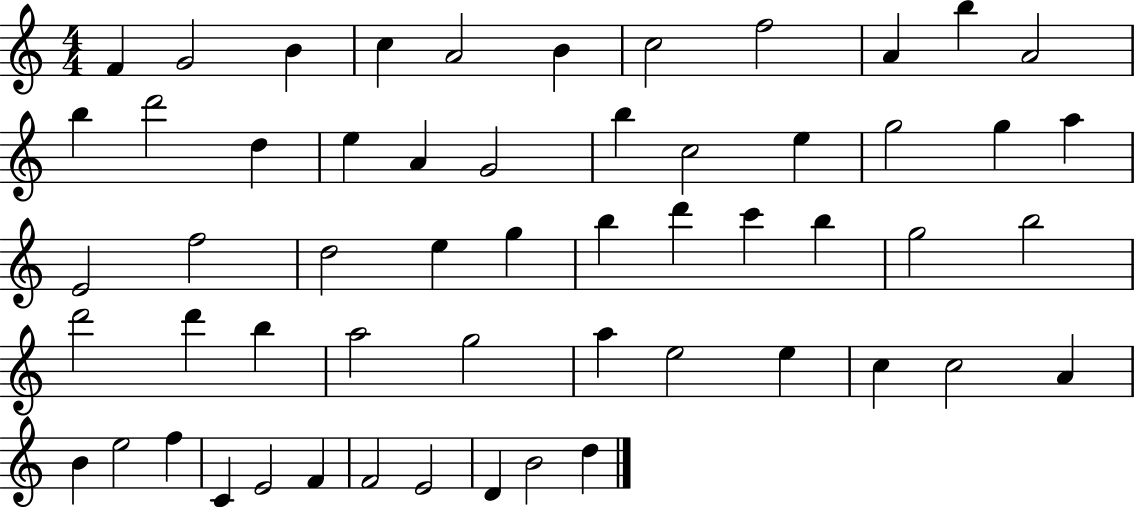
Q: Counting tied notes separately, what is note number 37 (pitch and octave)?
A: B5